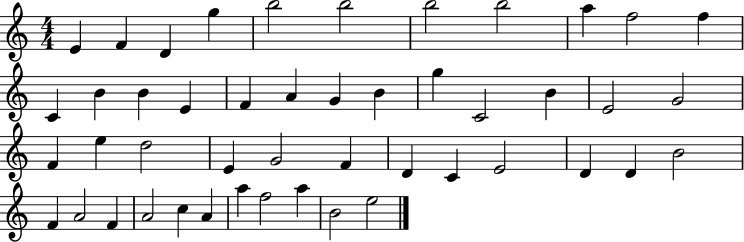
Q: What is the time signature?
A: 4/4